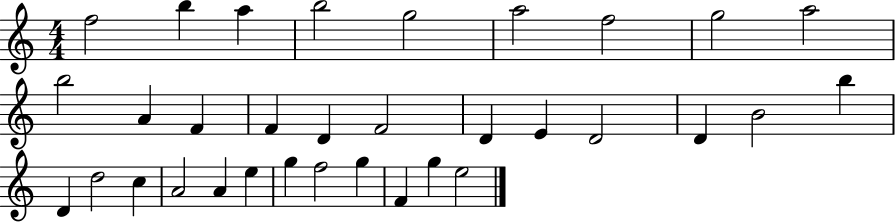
F5/h B5/q A5/q B5/h G5/h A5/h F5/h G5/h A5/h B5/h A4/q F4/q F4/q D4/q F4/h D4/q E4/q D4/h D4/q B4/h B5/q D4/q D5/h C5/q A4/h A4/q E5/q G5/q F5/h G5/q F4/q G5/q E5/h